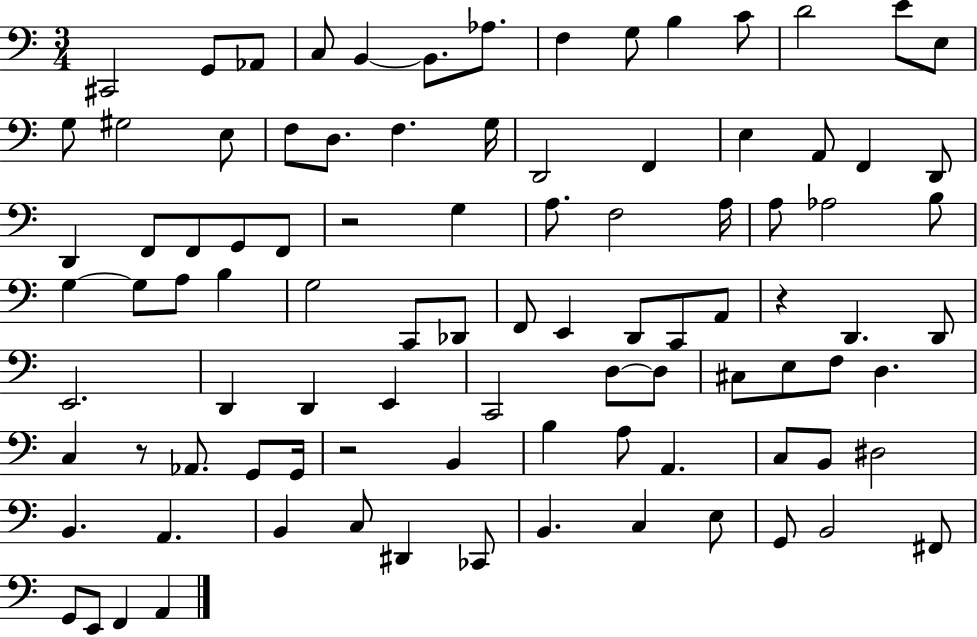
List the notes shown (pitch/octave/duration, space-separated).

C#2/h G2/e Ab2/e C3/e B2/q B2/e. Ab3/e. F3/q G3/e B3/q C4/e D4/h E4/e E3/e G3/e G#3/h E3/e F3/e D3/e. F3/q. G3/s D2/h F2/q E3/q A2/e F2/q D2/e D2/q F2/e F2/e G2/e F2/e R/h G3/q A3/e. F3/h A3/s A3/e Ab3/h B3/e G3/q G3/e A3/e B3/q G3/h C2/e Db2/e F2/e E2/q D2/e C2/e A2/e R/q D2/q. D2/e E2/h. D2/q D2/q E2/q C2/h D3/e D3/e C#3/e E3/e F3/e D3/q. C3/q R/e Ab2/e. G2/e G2/s R/h B2/q B3/q A3/e A2/q. C3/e B2/e D#3/h B2/q. A2/q. B2/q C3/e D#2/q Cb2/e B2/q. C3/q E3/e G2/e B2/h F#2/e G2/e E2/e F2/q A2/q